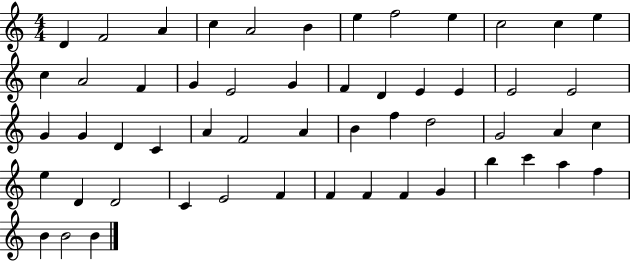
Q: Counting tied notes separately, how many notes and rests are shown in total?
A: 54